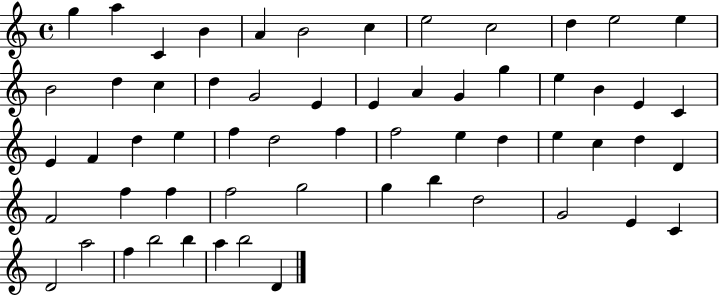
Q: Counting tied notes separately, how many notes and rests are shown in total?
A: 59